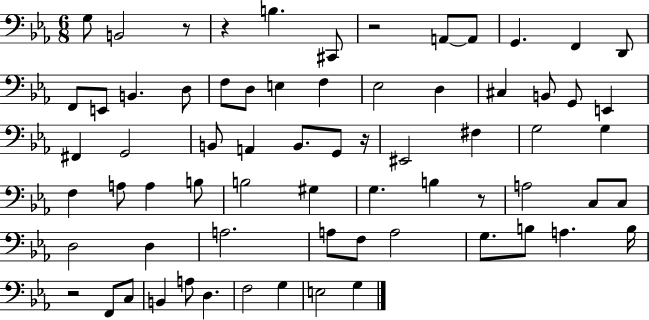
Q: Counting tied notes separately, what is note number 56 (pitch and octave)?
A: C3